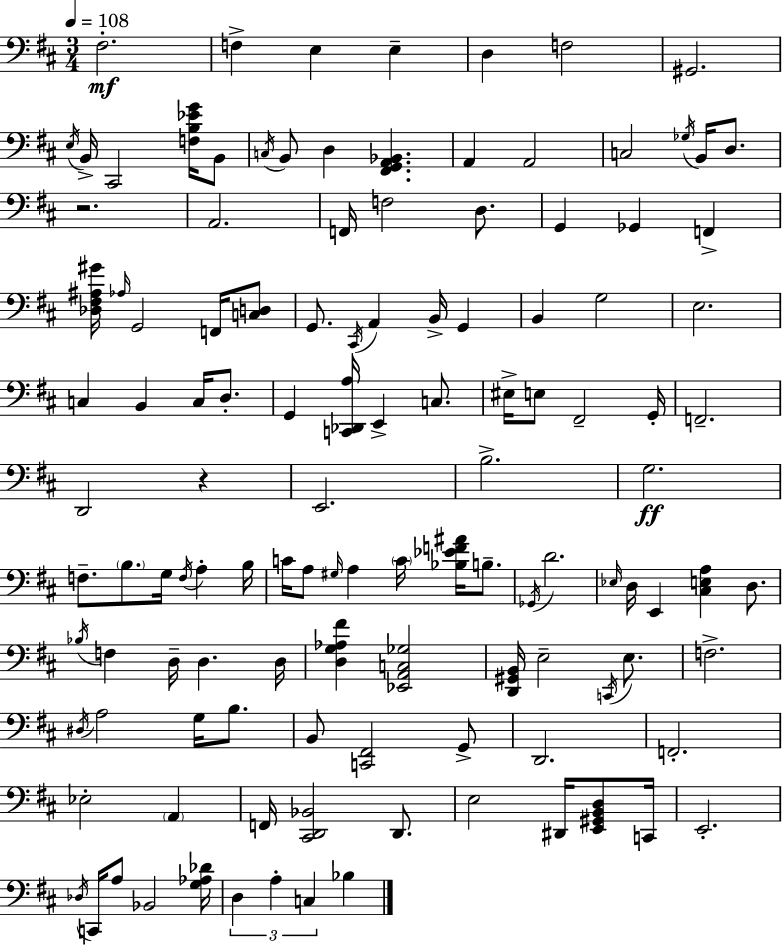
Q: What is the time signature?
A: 3/4